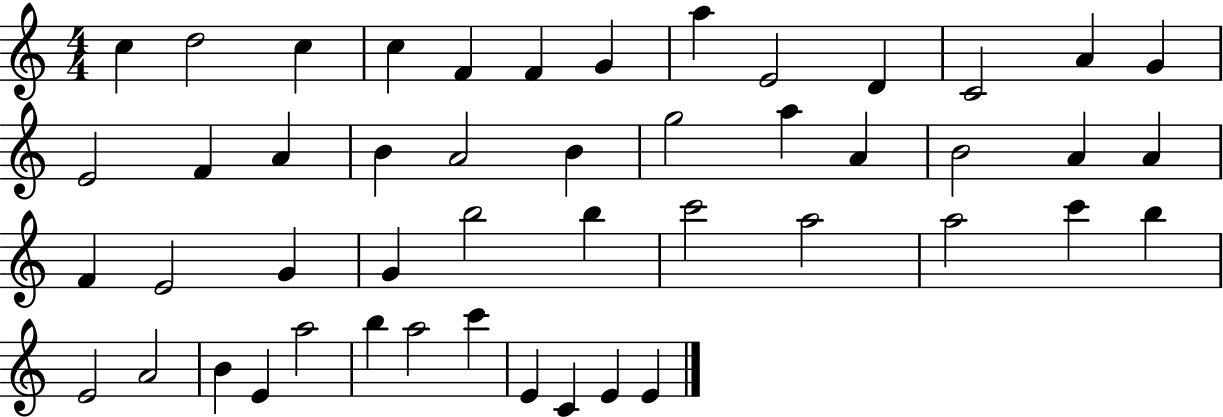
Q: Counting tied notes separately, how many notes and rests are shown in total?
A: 48